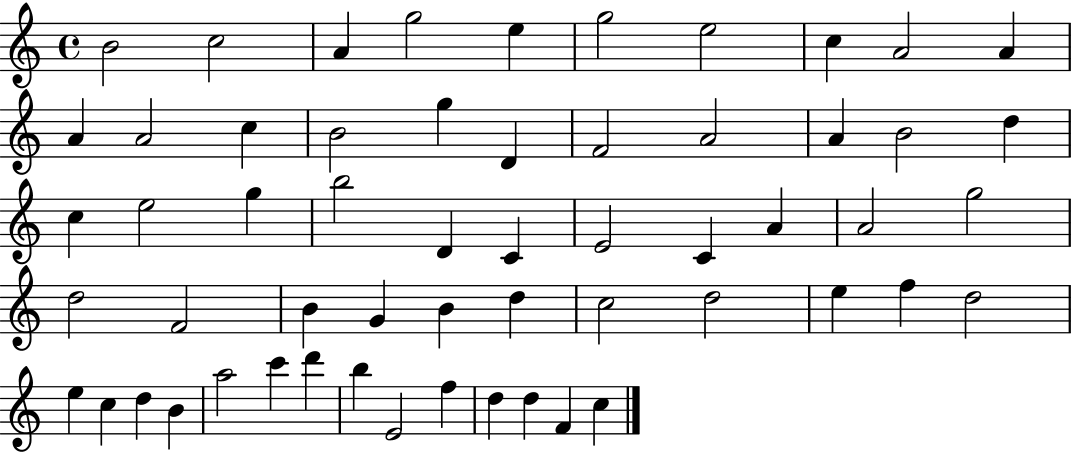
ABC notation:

X:1
T:
M:C
L:1/8
K:C
B4 c4 | A2 g4 e2 | g4 e4 | c2 A4 A2 |
A2 A4 c2 | B4 g2 D2 | F4 A4 | A2 B4 d2 |
c2 e4 g2 | b4 D2 C2 | E4 C2 A2 | A4 g4 |
d4 F4 | B2 G2 B2 d2 | c4 d4 | e2 f2 d4 |
e2 c2 d2 B2 | a4 c'2 d'2 | b2 E4 f2 | d2 d2 F2 c2 |]